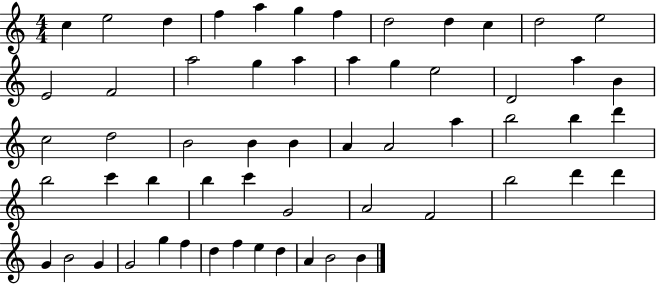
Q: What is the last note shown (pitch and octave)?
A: B4